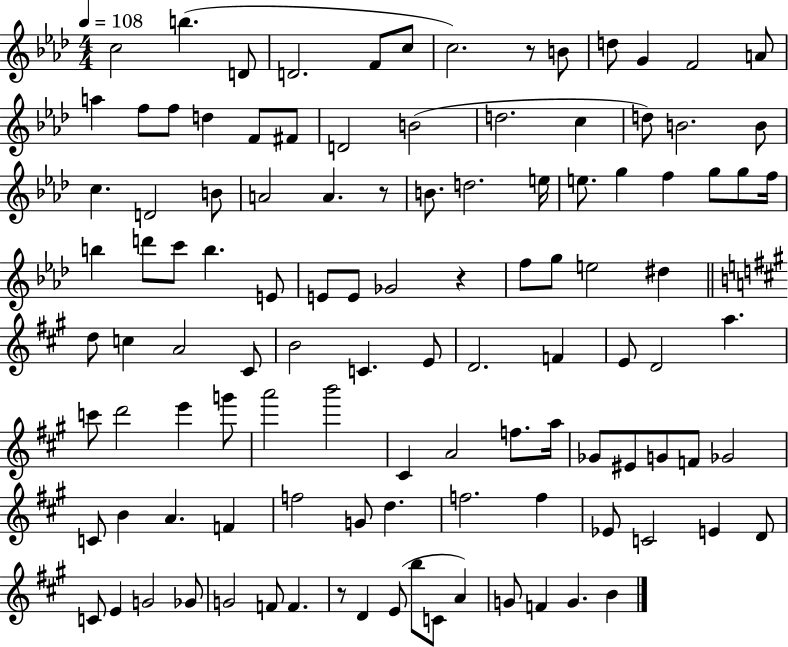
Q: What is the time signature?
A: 4/4